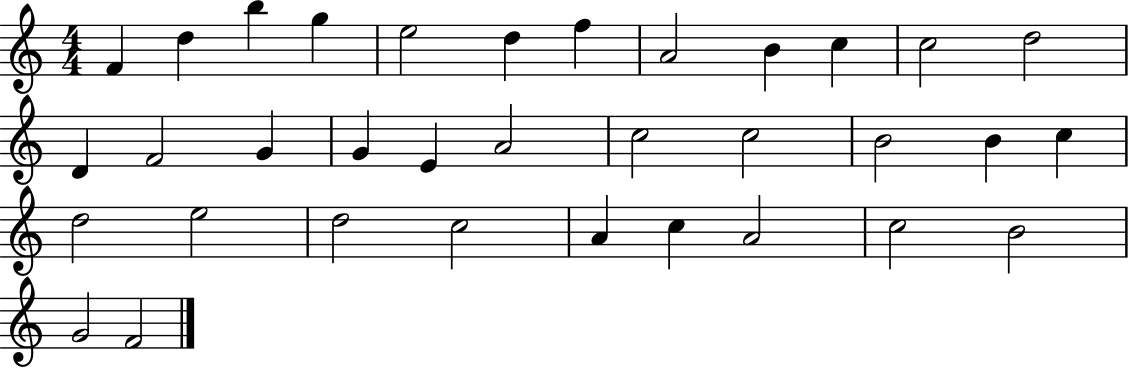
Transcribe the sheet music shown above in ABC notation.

X:1
T:
M:4/4
L:1/8
K:C
F2 d2 b2 g2 | e4 d2 f2 | A4 B2 c2 | c4 d4 |
D2 F4 G2 | G2 E2 A4 | c4 c4 | B4 B2 c2 |
d4 e4 | d4 c4 | A2 c2 A4 | c4 B4 |
G4 F4 |]